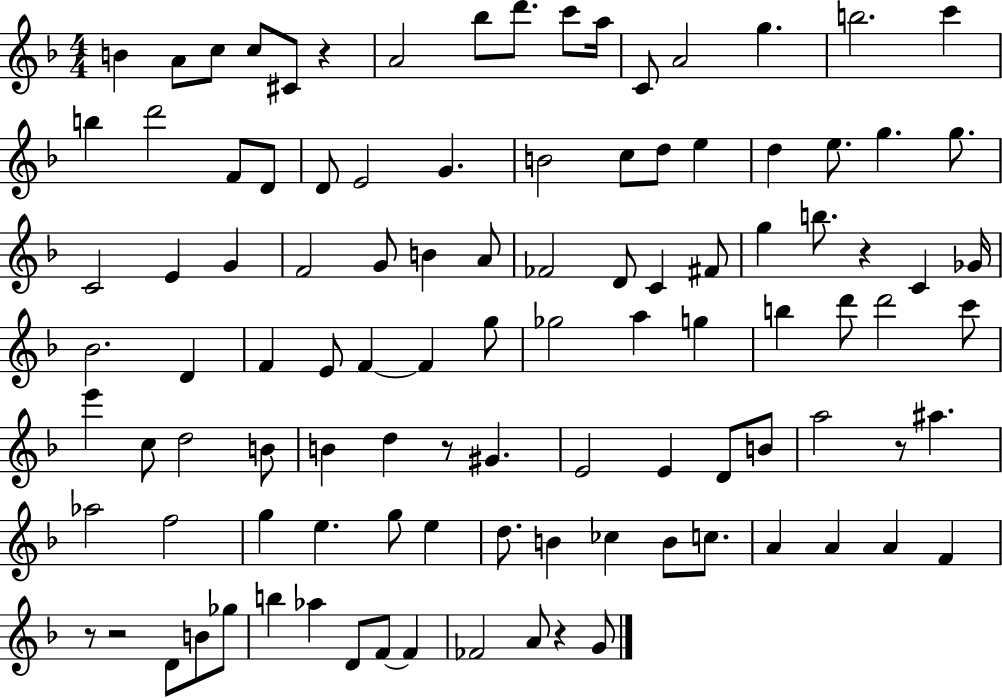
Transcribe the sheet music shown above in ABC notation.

X:1
T:
M:4/4
L:1/8
K:F
=B2 A c c ^C z2 | A4 b d'3/2 c' a/2 | C A4 g3 | =b6 c'2 |
=b2 d'4 F D | D E4 G3 | =B4 c d e2 | d2 e3/2 g3 g3/2 |
C4 E2 G2 | F4 G =B2 A | _F4 D C2 ^F | g2 =b3/2 z2 C2 _G/2 |
B6 D2 | F2 E F2- F2 g | _g4 a2 =g2 | =b2 d' d'4 c' |
e'2 c d4 =B | =B2 d2 z ^G3 | E4 E2 D =B | a4 z ^a3 |
_a4 f4 | g2 e3 g e2 | d3/2 =B2 _c2 =B =c3/2 | A2 A2 A2 F2 |
z z4 D =B _g | =b2 _a2 D F- F2 | _F4 A z2 G |]